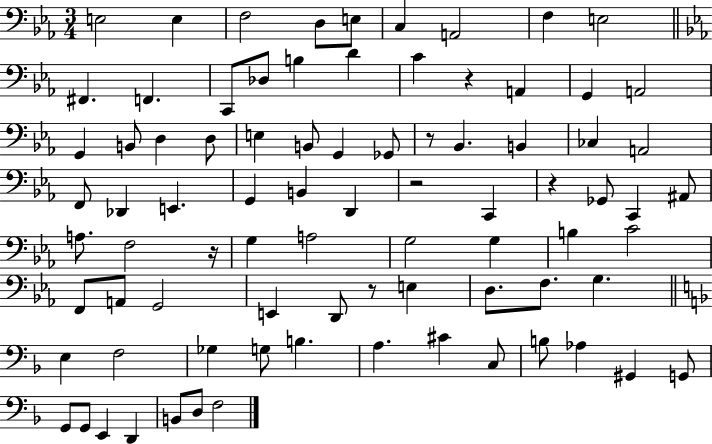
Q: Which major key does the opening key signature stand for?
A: Eb major